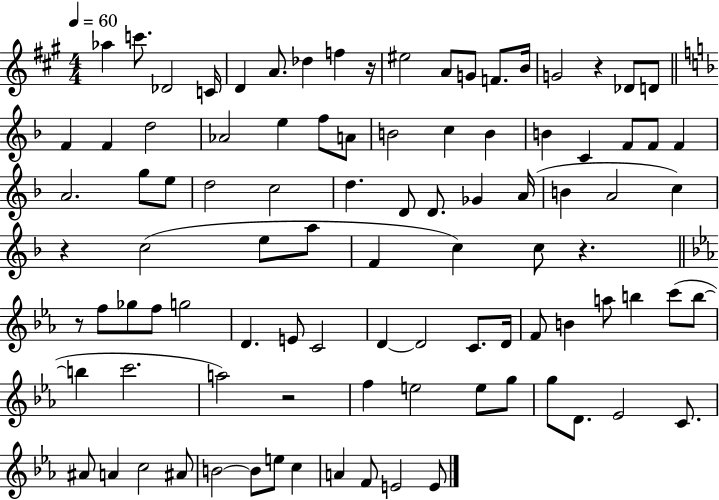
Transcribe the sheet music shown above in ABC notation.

X:1
T:
M:4/4
L:1/8
Q:1/4=60
K:A
_a2 =c'3/2 _D4 =C/2 | D2 A3/2 _d2 =f2 z/2 | ^e4 A =G =F3/2 B/2 | =G4 z2 _D =D ||
K:Dm
F2 F2 d4 | _A4 e2 f =A | =B4 c2 =B2 | =B2 C2 F F F2 |
A6 g e | d4 c4 | d3 D D3/2 _G2 (A/2 | =B2 A4 c2) |
z2 (c4 e a | F2 c2) c z3 ||
K:Eb
z f _g f =g4 | D3 =E C4 | D2- D4 C3/2 D/2 | F =B2 =a =b2 (c' =b- |
=b2 c'6 | =a4) z4 | f2 =e4 =e g | g D3/2 E4 C3/2 |
^A =A2 c4 ^A | =B4- =B =e c2 | =A2 F =E4 =E |]